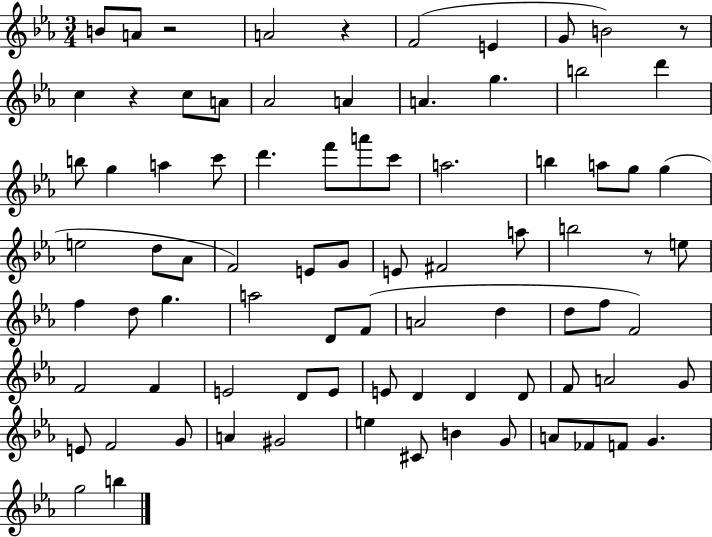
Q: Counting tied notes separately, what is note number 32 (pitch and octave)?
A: Ab4